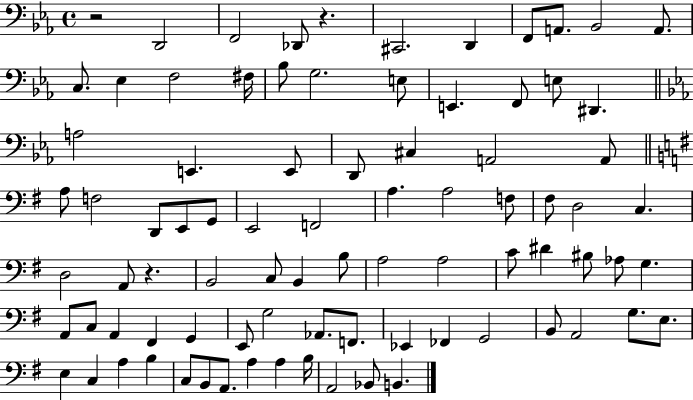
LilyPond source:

{
  \clef bass
  \time 4/4
  \defaultTimeSignature
  \key ees \major
  r2 d,2 | f,2 des,8 r4. | cis,2. d,4 | f,8 a,8. bes,2 a,8. | \break c8. ees4 f2 fis16 | bes8 g2. e8 | e,4. f,8 e8 dis,4. | \bar "||" \break \key ees \major a2 e,4. e,8 | d,8 cis4 a,2 a,8 | \bar "||" \break \key g \major a8 f2 d,8 e,8 g,8 | e,2 f,2 | a4. a2 f8 | fis8 d2 c4. | \break d2 a,8 r4. | b,2 c8 b,4 b8 | a2 a2 | c'8 dis'4 bis8 aes8 g4. | \break a,8 c8 a,4 fis,4 g,4 | e,8 g2 aes,8. f,8. | ees,4 fes,4 g,2 | b,8 a,2 g8. e8. | \break e4 c4 a4 b4 | c8 b,8 a,8. a4 a4 b16 | a,2 bes,8 b,4. | \bar "|."
}